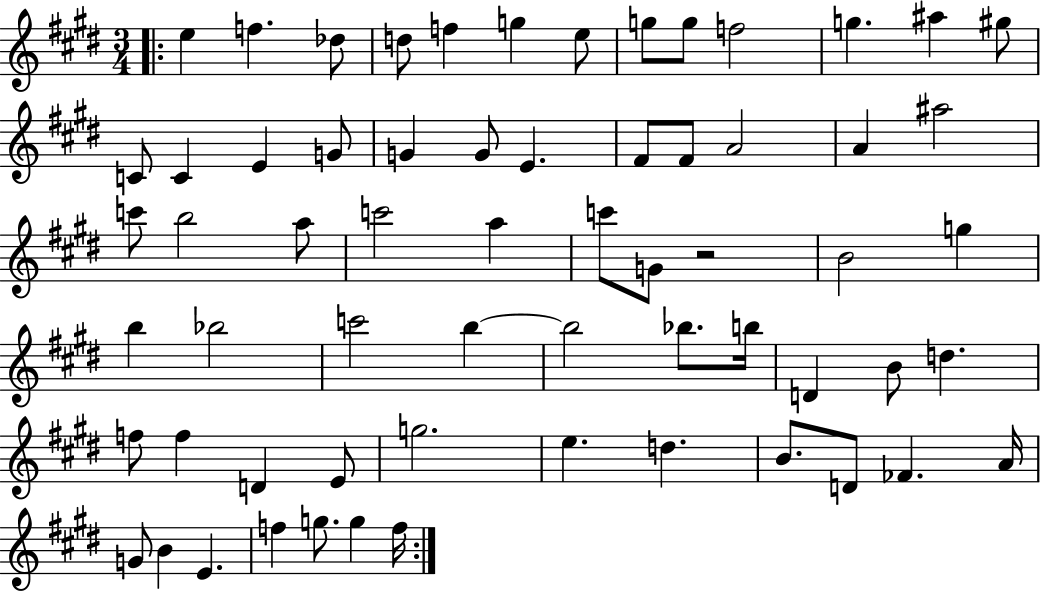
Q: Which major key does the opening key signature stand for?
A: E major